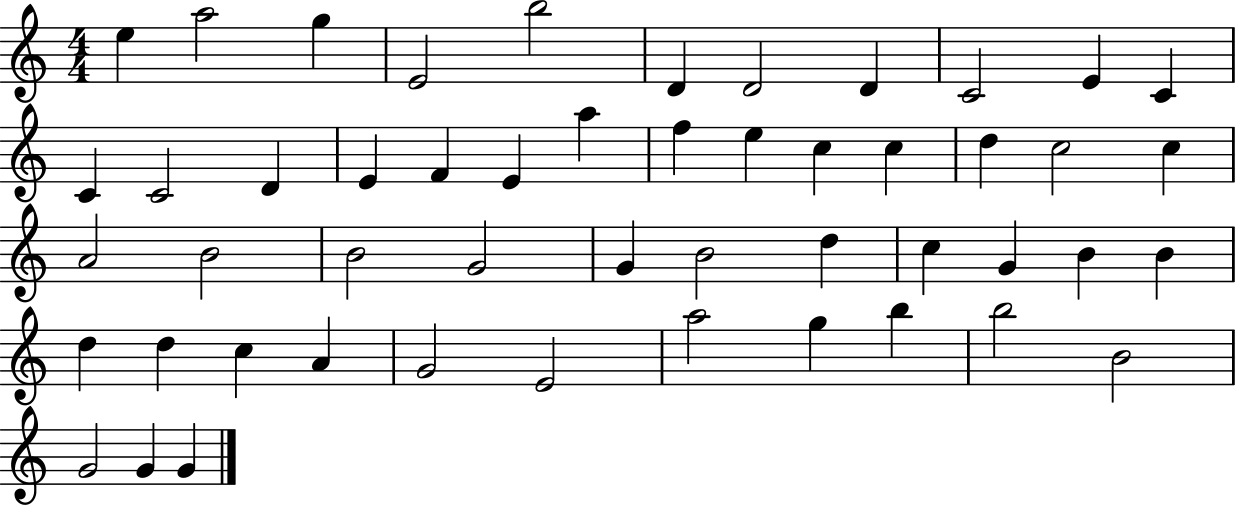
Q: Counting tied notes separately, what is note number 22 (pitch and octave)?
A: C5